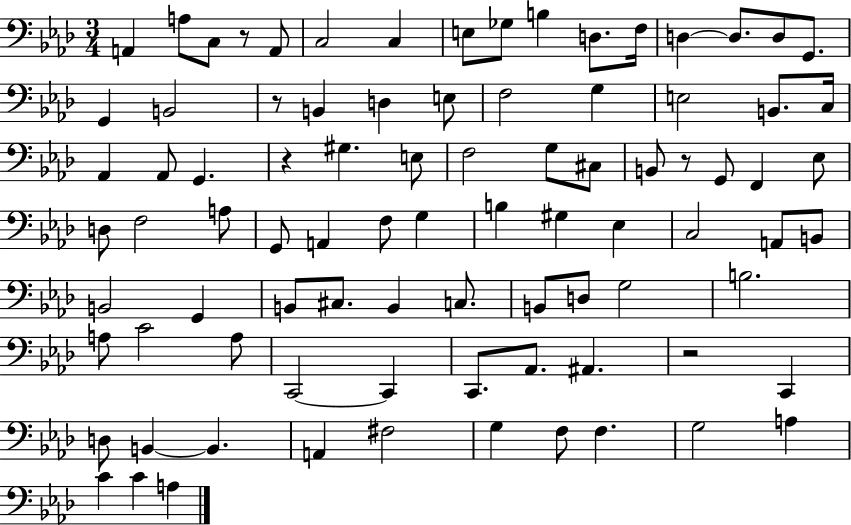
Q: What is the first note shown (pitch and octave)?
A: A2